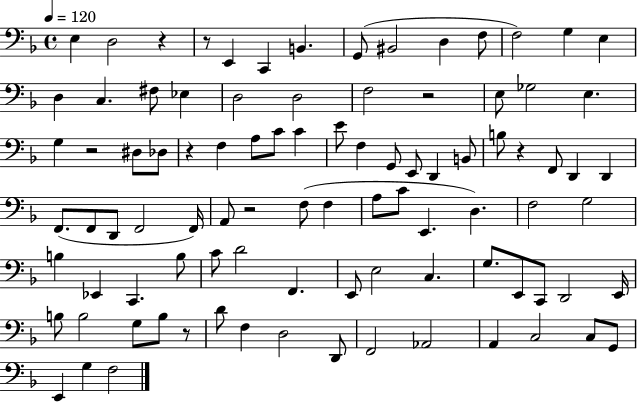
E3/q D3/h R/q R/e E2/q C2/q B2/q. G2/e B#2/h D3/q F3/e F3/h G3/q E3/q D3/q C3/q. F#3/e Eb3/q D3/h D3/h F3/h R/h E3/e Gb3/h E3/q. G3/q R/h D#3/e Db3/e R/q F3/q A3/e C4/e C4/q E4/e F3/q G2/e E2/e D2/q B2/e B3/e R/q F2/e D2/q D2/q F2/e. F2/e D2/e F2/h F2/s A2/e R/h F3/e F3/q A3/e C4/e E2/q. D3/q. F3/h G3/h B3/q Eb2/q C2/q. B3/e C4/e D4/h F2/q. E2/e E3/h C3/q. G3/e. E2/e C2/e D2/h E2/s B3/e B3/h G3/e B3/e R/e D4/e F3/q D3/h D2/e F2/h Ab2/h A2/q C3/h C3/e G2/e E2/q G3/q F3/h